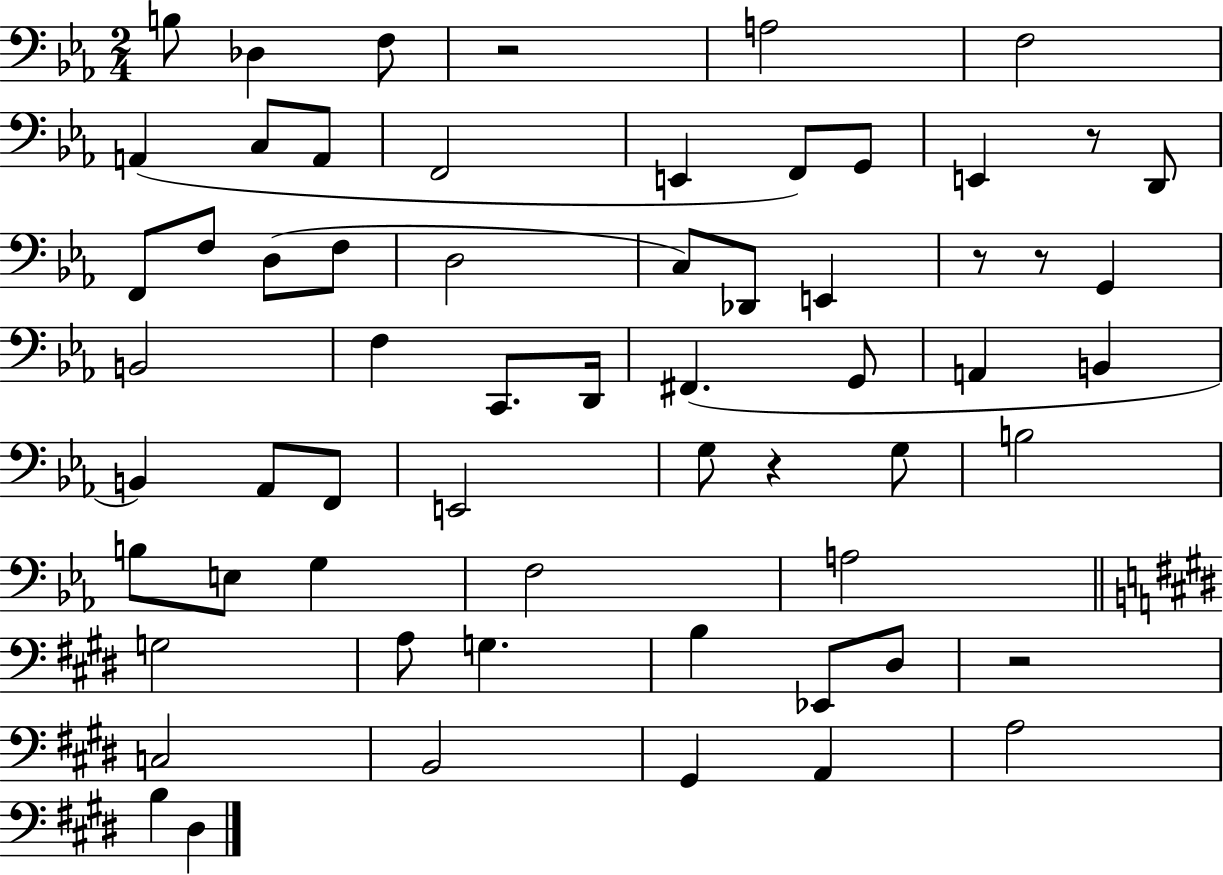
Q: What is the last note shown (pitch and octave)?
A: D#3